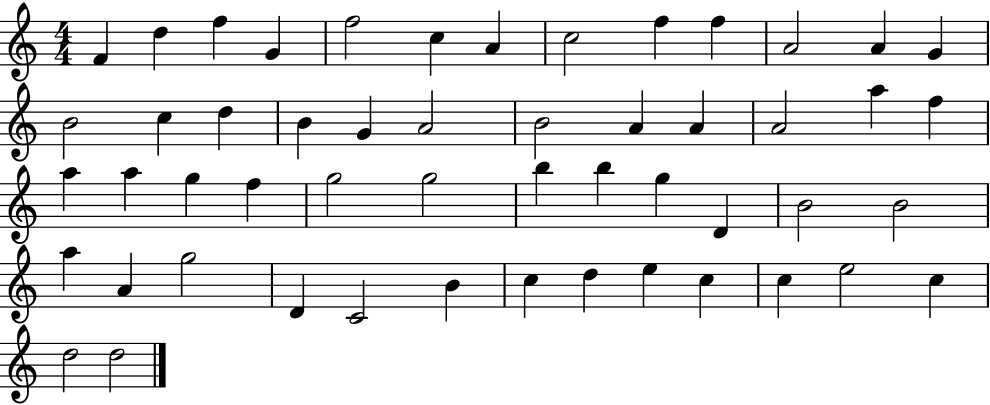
X:1
T:
M:4/4
L:1/8
K:C
F2 d2 f2 G2 | f4 c2 A2 | c4 f2 f2 | A4 A2 G2 |
B4 c2 d2 | B2 G2 A4 | B4 A2 A2 | A4 a2 f2 |
a2 a2 g2 f2 | g4 g4 | b2 b2 g2 D2 | B4 B4 |
a2 A2 g4 | D2 C4 B2 | c2 d2 e2 c2 | c2 e4 c2 |
d4 d4 |]